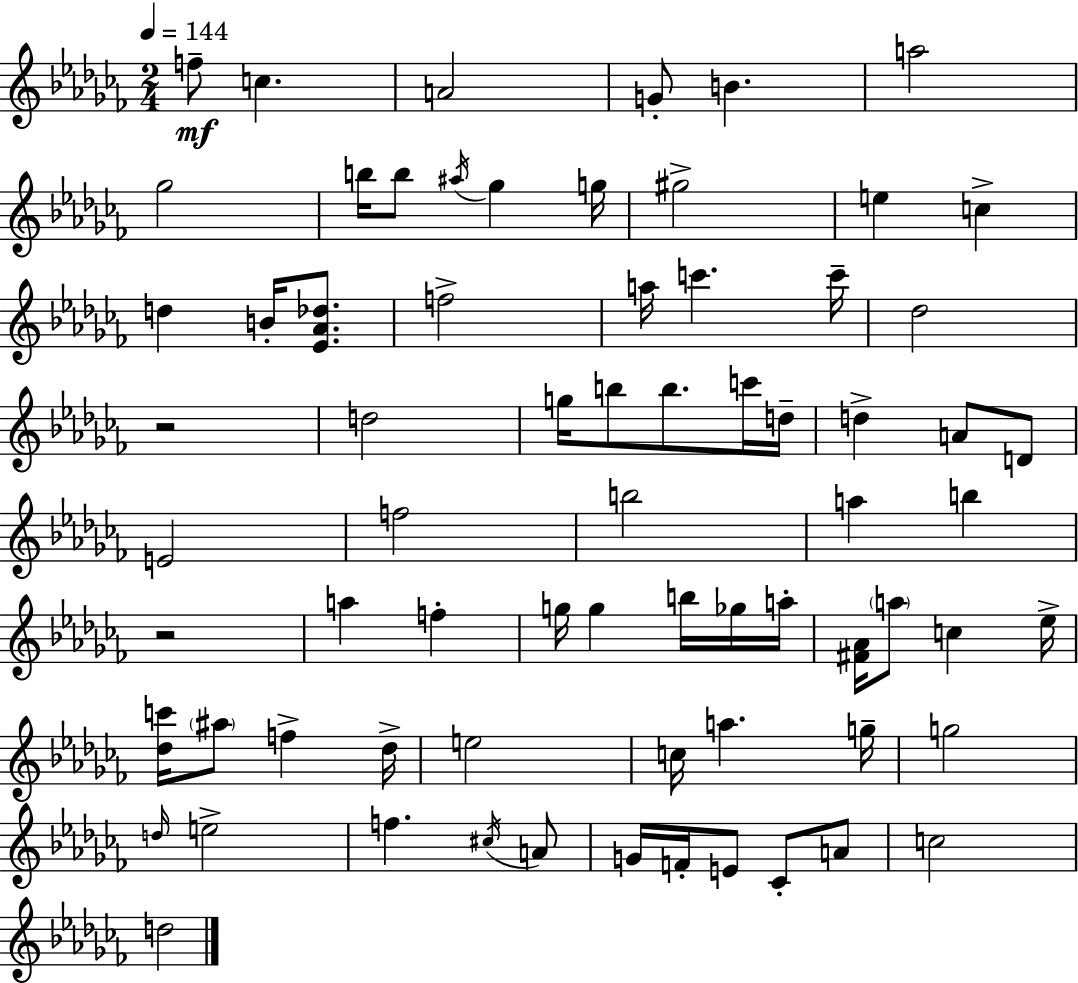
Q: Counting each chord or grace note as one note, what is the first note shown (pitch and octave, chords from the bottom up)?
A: F5